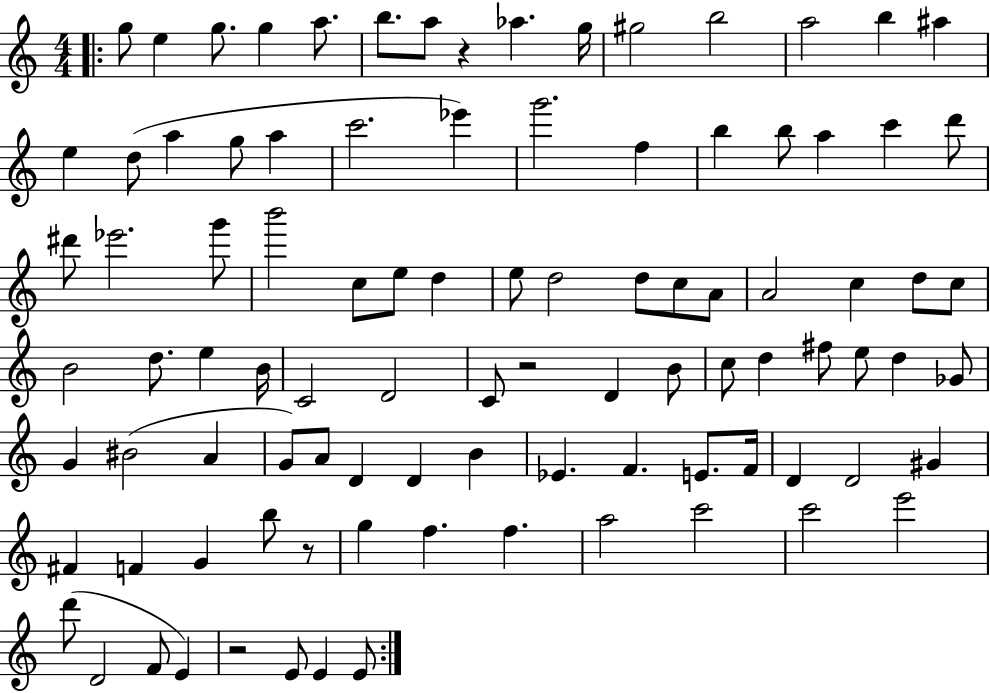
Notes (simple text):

G5/e E5/q G5/e. G5/q A5/e. B5/e. A5/e R/q Ab5/q. G5/s G#5/h B5/h A5/h B5/q A#5/q E5/q D5/e A5/q G5/e A5/q C6/h. Eb6/q G6/h. F5/q B5/q B5/e A5/q C6/q D6/e D#6/e Eb6/h. G6/e B6/h C5/e E5/e D5/q E5/e D5/h D5/e C5/e A4/e A4/h C5/q D5/e C5/e B4/h D5/e. E5/q B4/s C4/h D4/h C4/e R/h D4/q B4/e C5/e D5/q F#5/e E5/e D5/q Gb4/e G4/q B#4/h A4/q G4/e A4/e D4/q D4/q B4/q Eb4/q. F4/q. E4/e. F4/s D4/q D4/h G#4/q F#4/q F4/q G4/q B5/e R/e G5/q F5/q. F5/q. A5/h C6/h C6/h E6/h D6/e D4/h F4/e E4/q R/h E4/e E4/q E4/e